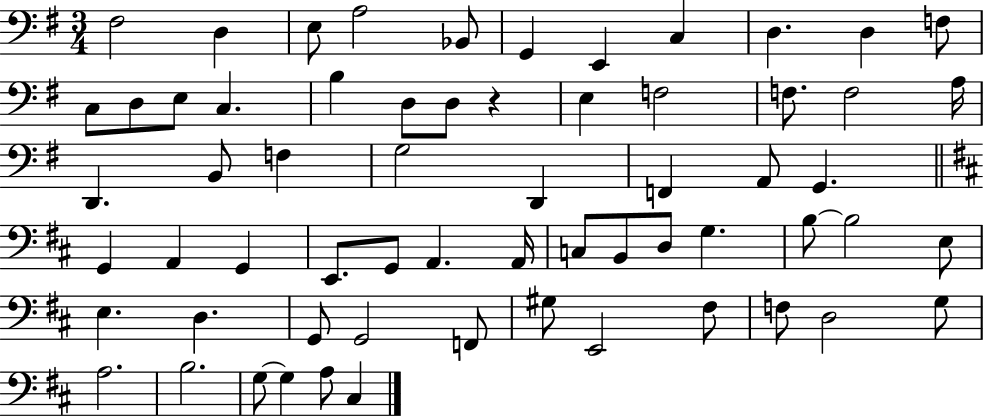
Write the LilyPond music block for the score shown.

{
  \clef bass
  \numericTimeSignature
  \time 3/4
  \key g \major
  fis2 d4 | e8 a2 bes,8 | g,4 e,4 c4 | d4. d4 f8 | \break c8 d8 e8 c4. | b4 d8 d8 r4 | e4 f2 | f8. f2 a16 | \break d,4. b,8 f4 | g2 d,4 | f,4 a,8 g,4. | \bar "||" \break \key d \major g,4 a,4 g,4 | e,8. g,8 a,4. a,16 | c8 b,8 d8 g4. | b8~ b2 e8 | \break e4. d4. | g,8 g,2 f,8 | gis8 e,2 fis8 | f8 d2 g8 | \break a2. | b2. | g8~ g4 a8 cis4 | \bar "|."
}